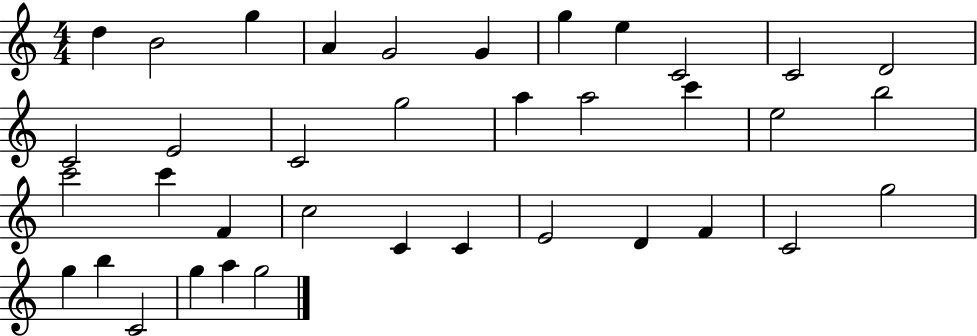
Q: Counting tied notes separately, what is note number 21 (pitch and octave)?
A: C6